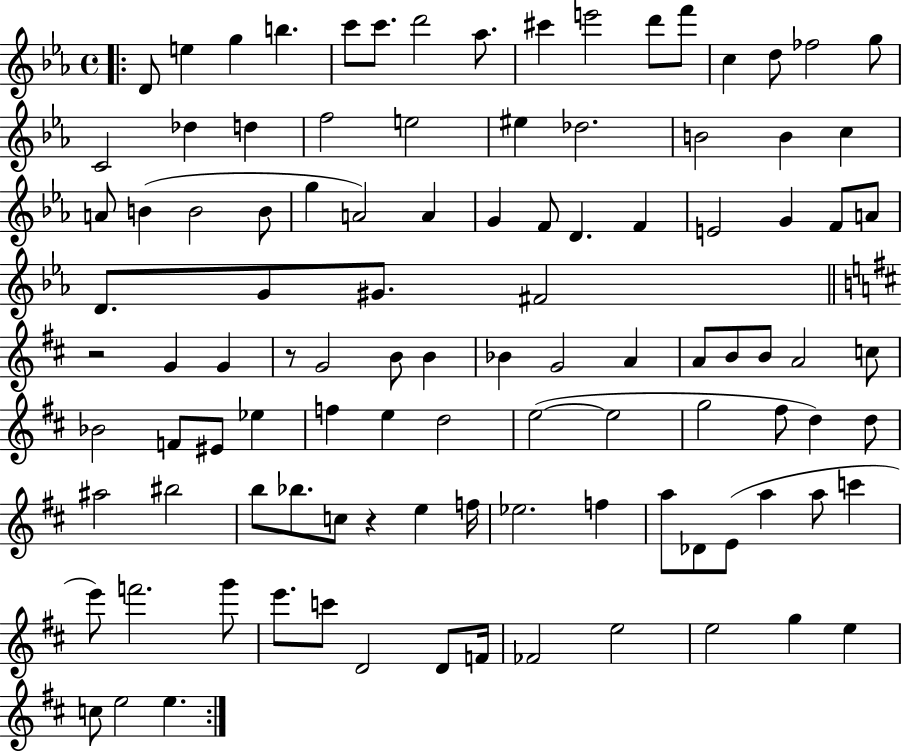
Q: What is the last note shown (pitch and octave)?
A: E5